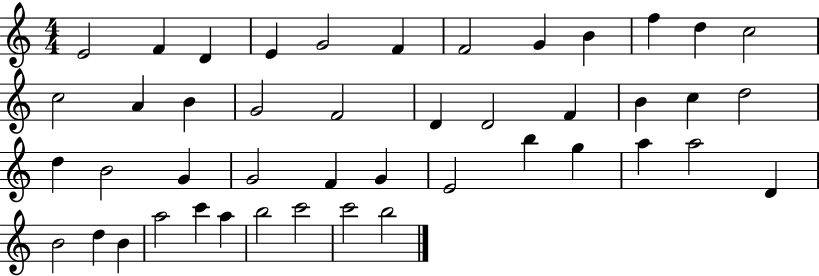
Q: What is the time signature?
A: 4/4